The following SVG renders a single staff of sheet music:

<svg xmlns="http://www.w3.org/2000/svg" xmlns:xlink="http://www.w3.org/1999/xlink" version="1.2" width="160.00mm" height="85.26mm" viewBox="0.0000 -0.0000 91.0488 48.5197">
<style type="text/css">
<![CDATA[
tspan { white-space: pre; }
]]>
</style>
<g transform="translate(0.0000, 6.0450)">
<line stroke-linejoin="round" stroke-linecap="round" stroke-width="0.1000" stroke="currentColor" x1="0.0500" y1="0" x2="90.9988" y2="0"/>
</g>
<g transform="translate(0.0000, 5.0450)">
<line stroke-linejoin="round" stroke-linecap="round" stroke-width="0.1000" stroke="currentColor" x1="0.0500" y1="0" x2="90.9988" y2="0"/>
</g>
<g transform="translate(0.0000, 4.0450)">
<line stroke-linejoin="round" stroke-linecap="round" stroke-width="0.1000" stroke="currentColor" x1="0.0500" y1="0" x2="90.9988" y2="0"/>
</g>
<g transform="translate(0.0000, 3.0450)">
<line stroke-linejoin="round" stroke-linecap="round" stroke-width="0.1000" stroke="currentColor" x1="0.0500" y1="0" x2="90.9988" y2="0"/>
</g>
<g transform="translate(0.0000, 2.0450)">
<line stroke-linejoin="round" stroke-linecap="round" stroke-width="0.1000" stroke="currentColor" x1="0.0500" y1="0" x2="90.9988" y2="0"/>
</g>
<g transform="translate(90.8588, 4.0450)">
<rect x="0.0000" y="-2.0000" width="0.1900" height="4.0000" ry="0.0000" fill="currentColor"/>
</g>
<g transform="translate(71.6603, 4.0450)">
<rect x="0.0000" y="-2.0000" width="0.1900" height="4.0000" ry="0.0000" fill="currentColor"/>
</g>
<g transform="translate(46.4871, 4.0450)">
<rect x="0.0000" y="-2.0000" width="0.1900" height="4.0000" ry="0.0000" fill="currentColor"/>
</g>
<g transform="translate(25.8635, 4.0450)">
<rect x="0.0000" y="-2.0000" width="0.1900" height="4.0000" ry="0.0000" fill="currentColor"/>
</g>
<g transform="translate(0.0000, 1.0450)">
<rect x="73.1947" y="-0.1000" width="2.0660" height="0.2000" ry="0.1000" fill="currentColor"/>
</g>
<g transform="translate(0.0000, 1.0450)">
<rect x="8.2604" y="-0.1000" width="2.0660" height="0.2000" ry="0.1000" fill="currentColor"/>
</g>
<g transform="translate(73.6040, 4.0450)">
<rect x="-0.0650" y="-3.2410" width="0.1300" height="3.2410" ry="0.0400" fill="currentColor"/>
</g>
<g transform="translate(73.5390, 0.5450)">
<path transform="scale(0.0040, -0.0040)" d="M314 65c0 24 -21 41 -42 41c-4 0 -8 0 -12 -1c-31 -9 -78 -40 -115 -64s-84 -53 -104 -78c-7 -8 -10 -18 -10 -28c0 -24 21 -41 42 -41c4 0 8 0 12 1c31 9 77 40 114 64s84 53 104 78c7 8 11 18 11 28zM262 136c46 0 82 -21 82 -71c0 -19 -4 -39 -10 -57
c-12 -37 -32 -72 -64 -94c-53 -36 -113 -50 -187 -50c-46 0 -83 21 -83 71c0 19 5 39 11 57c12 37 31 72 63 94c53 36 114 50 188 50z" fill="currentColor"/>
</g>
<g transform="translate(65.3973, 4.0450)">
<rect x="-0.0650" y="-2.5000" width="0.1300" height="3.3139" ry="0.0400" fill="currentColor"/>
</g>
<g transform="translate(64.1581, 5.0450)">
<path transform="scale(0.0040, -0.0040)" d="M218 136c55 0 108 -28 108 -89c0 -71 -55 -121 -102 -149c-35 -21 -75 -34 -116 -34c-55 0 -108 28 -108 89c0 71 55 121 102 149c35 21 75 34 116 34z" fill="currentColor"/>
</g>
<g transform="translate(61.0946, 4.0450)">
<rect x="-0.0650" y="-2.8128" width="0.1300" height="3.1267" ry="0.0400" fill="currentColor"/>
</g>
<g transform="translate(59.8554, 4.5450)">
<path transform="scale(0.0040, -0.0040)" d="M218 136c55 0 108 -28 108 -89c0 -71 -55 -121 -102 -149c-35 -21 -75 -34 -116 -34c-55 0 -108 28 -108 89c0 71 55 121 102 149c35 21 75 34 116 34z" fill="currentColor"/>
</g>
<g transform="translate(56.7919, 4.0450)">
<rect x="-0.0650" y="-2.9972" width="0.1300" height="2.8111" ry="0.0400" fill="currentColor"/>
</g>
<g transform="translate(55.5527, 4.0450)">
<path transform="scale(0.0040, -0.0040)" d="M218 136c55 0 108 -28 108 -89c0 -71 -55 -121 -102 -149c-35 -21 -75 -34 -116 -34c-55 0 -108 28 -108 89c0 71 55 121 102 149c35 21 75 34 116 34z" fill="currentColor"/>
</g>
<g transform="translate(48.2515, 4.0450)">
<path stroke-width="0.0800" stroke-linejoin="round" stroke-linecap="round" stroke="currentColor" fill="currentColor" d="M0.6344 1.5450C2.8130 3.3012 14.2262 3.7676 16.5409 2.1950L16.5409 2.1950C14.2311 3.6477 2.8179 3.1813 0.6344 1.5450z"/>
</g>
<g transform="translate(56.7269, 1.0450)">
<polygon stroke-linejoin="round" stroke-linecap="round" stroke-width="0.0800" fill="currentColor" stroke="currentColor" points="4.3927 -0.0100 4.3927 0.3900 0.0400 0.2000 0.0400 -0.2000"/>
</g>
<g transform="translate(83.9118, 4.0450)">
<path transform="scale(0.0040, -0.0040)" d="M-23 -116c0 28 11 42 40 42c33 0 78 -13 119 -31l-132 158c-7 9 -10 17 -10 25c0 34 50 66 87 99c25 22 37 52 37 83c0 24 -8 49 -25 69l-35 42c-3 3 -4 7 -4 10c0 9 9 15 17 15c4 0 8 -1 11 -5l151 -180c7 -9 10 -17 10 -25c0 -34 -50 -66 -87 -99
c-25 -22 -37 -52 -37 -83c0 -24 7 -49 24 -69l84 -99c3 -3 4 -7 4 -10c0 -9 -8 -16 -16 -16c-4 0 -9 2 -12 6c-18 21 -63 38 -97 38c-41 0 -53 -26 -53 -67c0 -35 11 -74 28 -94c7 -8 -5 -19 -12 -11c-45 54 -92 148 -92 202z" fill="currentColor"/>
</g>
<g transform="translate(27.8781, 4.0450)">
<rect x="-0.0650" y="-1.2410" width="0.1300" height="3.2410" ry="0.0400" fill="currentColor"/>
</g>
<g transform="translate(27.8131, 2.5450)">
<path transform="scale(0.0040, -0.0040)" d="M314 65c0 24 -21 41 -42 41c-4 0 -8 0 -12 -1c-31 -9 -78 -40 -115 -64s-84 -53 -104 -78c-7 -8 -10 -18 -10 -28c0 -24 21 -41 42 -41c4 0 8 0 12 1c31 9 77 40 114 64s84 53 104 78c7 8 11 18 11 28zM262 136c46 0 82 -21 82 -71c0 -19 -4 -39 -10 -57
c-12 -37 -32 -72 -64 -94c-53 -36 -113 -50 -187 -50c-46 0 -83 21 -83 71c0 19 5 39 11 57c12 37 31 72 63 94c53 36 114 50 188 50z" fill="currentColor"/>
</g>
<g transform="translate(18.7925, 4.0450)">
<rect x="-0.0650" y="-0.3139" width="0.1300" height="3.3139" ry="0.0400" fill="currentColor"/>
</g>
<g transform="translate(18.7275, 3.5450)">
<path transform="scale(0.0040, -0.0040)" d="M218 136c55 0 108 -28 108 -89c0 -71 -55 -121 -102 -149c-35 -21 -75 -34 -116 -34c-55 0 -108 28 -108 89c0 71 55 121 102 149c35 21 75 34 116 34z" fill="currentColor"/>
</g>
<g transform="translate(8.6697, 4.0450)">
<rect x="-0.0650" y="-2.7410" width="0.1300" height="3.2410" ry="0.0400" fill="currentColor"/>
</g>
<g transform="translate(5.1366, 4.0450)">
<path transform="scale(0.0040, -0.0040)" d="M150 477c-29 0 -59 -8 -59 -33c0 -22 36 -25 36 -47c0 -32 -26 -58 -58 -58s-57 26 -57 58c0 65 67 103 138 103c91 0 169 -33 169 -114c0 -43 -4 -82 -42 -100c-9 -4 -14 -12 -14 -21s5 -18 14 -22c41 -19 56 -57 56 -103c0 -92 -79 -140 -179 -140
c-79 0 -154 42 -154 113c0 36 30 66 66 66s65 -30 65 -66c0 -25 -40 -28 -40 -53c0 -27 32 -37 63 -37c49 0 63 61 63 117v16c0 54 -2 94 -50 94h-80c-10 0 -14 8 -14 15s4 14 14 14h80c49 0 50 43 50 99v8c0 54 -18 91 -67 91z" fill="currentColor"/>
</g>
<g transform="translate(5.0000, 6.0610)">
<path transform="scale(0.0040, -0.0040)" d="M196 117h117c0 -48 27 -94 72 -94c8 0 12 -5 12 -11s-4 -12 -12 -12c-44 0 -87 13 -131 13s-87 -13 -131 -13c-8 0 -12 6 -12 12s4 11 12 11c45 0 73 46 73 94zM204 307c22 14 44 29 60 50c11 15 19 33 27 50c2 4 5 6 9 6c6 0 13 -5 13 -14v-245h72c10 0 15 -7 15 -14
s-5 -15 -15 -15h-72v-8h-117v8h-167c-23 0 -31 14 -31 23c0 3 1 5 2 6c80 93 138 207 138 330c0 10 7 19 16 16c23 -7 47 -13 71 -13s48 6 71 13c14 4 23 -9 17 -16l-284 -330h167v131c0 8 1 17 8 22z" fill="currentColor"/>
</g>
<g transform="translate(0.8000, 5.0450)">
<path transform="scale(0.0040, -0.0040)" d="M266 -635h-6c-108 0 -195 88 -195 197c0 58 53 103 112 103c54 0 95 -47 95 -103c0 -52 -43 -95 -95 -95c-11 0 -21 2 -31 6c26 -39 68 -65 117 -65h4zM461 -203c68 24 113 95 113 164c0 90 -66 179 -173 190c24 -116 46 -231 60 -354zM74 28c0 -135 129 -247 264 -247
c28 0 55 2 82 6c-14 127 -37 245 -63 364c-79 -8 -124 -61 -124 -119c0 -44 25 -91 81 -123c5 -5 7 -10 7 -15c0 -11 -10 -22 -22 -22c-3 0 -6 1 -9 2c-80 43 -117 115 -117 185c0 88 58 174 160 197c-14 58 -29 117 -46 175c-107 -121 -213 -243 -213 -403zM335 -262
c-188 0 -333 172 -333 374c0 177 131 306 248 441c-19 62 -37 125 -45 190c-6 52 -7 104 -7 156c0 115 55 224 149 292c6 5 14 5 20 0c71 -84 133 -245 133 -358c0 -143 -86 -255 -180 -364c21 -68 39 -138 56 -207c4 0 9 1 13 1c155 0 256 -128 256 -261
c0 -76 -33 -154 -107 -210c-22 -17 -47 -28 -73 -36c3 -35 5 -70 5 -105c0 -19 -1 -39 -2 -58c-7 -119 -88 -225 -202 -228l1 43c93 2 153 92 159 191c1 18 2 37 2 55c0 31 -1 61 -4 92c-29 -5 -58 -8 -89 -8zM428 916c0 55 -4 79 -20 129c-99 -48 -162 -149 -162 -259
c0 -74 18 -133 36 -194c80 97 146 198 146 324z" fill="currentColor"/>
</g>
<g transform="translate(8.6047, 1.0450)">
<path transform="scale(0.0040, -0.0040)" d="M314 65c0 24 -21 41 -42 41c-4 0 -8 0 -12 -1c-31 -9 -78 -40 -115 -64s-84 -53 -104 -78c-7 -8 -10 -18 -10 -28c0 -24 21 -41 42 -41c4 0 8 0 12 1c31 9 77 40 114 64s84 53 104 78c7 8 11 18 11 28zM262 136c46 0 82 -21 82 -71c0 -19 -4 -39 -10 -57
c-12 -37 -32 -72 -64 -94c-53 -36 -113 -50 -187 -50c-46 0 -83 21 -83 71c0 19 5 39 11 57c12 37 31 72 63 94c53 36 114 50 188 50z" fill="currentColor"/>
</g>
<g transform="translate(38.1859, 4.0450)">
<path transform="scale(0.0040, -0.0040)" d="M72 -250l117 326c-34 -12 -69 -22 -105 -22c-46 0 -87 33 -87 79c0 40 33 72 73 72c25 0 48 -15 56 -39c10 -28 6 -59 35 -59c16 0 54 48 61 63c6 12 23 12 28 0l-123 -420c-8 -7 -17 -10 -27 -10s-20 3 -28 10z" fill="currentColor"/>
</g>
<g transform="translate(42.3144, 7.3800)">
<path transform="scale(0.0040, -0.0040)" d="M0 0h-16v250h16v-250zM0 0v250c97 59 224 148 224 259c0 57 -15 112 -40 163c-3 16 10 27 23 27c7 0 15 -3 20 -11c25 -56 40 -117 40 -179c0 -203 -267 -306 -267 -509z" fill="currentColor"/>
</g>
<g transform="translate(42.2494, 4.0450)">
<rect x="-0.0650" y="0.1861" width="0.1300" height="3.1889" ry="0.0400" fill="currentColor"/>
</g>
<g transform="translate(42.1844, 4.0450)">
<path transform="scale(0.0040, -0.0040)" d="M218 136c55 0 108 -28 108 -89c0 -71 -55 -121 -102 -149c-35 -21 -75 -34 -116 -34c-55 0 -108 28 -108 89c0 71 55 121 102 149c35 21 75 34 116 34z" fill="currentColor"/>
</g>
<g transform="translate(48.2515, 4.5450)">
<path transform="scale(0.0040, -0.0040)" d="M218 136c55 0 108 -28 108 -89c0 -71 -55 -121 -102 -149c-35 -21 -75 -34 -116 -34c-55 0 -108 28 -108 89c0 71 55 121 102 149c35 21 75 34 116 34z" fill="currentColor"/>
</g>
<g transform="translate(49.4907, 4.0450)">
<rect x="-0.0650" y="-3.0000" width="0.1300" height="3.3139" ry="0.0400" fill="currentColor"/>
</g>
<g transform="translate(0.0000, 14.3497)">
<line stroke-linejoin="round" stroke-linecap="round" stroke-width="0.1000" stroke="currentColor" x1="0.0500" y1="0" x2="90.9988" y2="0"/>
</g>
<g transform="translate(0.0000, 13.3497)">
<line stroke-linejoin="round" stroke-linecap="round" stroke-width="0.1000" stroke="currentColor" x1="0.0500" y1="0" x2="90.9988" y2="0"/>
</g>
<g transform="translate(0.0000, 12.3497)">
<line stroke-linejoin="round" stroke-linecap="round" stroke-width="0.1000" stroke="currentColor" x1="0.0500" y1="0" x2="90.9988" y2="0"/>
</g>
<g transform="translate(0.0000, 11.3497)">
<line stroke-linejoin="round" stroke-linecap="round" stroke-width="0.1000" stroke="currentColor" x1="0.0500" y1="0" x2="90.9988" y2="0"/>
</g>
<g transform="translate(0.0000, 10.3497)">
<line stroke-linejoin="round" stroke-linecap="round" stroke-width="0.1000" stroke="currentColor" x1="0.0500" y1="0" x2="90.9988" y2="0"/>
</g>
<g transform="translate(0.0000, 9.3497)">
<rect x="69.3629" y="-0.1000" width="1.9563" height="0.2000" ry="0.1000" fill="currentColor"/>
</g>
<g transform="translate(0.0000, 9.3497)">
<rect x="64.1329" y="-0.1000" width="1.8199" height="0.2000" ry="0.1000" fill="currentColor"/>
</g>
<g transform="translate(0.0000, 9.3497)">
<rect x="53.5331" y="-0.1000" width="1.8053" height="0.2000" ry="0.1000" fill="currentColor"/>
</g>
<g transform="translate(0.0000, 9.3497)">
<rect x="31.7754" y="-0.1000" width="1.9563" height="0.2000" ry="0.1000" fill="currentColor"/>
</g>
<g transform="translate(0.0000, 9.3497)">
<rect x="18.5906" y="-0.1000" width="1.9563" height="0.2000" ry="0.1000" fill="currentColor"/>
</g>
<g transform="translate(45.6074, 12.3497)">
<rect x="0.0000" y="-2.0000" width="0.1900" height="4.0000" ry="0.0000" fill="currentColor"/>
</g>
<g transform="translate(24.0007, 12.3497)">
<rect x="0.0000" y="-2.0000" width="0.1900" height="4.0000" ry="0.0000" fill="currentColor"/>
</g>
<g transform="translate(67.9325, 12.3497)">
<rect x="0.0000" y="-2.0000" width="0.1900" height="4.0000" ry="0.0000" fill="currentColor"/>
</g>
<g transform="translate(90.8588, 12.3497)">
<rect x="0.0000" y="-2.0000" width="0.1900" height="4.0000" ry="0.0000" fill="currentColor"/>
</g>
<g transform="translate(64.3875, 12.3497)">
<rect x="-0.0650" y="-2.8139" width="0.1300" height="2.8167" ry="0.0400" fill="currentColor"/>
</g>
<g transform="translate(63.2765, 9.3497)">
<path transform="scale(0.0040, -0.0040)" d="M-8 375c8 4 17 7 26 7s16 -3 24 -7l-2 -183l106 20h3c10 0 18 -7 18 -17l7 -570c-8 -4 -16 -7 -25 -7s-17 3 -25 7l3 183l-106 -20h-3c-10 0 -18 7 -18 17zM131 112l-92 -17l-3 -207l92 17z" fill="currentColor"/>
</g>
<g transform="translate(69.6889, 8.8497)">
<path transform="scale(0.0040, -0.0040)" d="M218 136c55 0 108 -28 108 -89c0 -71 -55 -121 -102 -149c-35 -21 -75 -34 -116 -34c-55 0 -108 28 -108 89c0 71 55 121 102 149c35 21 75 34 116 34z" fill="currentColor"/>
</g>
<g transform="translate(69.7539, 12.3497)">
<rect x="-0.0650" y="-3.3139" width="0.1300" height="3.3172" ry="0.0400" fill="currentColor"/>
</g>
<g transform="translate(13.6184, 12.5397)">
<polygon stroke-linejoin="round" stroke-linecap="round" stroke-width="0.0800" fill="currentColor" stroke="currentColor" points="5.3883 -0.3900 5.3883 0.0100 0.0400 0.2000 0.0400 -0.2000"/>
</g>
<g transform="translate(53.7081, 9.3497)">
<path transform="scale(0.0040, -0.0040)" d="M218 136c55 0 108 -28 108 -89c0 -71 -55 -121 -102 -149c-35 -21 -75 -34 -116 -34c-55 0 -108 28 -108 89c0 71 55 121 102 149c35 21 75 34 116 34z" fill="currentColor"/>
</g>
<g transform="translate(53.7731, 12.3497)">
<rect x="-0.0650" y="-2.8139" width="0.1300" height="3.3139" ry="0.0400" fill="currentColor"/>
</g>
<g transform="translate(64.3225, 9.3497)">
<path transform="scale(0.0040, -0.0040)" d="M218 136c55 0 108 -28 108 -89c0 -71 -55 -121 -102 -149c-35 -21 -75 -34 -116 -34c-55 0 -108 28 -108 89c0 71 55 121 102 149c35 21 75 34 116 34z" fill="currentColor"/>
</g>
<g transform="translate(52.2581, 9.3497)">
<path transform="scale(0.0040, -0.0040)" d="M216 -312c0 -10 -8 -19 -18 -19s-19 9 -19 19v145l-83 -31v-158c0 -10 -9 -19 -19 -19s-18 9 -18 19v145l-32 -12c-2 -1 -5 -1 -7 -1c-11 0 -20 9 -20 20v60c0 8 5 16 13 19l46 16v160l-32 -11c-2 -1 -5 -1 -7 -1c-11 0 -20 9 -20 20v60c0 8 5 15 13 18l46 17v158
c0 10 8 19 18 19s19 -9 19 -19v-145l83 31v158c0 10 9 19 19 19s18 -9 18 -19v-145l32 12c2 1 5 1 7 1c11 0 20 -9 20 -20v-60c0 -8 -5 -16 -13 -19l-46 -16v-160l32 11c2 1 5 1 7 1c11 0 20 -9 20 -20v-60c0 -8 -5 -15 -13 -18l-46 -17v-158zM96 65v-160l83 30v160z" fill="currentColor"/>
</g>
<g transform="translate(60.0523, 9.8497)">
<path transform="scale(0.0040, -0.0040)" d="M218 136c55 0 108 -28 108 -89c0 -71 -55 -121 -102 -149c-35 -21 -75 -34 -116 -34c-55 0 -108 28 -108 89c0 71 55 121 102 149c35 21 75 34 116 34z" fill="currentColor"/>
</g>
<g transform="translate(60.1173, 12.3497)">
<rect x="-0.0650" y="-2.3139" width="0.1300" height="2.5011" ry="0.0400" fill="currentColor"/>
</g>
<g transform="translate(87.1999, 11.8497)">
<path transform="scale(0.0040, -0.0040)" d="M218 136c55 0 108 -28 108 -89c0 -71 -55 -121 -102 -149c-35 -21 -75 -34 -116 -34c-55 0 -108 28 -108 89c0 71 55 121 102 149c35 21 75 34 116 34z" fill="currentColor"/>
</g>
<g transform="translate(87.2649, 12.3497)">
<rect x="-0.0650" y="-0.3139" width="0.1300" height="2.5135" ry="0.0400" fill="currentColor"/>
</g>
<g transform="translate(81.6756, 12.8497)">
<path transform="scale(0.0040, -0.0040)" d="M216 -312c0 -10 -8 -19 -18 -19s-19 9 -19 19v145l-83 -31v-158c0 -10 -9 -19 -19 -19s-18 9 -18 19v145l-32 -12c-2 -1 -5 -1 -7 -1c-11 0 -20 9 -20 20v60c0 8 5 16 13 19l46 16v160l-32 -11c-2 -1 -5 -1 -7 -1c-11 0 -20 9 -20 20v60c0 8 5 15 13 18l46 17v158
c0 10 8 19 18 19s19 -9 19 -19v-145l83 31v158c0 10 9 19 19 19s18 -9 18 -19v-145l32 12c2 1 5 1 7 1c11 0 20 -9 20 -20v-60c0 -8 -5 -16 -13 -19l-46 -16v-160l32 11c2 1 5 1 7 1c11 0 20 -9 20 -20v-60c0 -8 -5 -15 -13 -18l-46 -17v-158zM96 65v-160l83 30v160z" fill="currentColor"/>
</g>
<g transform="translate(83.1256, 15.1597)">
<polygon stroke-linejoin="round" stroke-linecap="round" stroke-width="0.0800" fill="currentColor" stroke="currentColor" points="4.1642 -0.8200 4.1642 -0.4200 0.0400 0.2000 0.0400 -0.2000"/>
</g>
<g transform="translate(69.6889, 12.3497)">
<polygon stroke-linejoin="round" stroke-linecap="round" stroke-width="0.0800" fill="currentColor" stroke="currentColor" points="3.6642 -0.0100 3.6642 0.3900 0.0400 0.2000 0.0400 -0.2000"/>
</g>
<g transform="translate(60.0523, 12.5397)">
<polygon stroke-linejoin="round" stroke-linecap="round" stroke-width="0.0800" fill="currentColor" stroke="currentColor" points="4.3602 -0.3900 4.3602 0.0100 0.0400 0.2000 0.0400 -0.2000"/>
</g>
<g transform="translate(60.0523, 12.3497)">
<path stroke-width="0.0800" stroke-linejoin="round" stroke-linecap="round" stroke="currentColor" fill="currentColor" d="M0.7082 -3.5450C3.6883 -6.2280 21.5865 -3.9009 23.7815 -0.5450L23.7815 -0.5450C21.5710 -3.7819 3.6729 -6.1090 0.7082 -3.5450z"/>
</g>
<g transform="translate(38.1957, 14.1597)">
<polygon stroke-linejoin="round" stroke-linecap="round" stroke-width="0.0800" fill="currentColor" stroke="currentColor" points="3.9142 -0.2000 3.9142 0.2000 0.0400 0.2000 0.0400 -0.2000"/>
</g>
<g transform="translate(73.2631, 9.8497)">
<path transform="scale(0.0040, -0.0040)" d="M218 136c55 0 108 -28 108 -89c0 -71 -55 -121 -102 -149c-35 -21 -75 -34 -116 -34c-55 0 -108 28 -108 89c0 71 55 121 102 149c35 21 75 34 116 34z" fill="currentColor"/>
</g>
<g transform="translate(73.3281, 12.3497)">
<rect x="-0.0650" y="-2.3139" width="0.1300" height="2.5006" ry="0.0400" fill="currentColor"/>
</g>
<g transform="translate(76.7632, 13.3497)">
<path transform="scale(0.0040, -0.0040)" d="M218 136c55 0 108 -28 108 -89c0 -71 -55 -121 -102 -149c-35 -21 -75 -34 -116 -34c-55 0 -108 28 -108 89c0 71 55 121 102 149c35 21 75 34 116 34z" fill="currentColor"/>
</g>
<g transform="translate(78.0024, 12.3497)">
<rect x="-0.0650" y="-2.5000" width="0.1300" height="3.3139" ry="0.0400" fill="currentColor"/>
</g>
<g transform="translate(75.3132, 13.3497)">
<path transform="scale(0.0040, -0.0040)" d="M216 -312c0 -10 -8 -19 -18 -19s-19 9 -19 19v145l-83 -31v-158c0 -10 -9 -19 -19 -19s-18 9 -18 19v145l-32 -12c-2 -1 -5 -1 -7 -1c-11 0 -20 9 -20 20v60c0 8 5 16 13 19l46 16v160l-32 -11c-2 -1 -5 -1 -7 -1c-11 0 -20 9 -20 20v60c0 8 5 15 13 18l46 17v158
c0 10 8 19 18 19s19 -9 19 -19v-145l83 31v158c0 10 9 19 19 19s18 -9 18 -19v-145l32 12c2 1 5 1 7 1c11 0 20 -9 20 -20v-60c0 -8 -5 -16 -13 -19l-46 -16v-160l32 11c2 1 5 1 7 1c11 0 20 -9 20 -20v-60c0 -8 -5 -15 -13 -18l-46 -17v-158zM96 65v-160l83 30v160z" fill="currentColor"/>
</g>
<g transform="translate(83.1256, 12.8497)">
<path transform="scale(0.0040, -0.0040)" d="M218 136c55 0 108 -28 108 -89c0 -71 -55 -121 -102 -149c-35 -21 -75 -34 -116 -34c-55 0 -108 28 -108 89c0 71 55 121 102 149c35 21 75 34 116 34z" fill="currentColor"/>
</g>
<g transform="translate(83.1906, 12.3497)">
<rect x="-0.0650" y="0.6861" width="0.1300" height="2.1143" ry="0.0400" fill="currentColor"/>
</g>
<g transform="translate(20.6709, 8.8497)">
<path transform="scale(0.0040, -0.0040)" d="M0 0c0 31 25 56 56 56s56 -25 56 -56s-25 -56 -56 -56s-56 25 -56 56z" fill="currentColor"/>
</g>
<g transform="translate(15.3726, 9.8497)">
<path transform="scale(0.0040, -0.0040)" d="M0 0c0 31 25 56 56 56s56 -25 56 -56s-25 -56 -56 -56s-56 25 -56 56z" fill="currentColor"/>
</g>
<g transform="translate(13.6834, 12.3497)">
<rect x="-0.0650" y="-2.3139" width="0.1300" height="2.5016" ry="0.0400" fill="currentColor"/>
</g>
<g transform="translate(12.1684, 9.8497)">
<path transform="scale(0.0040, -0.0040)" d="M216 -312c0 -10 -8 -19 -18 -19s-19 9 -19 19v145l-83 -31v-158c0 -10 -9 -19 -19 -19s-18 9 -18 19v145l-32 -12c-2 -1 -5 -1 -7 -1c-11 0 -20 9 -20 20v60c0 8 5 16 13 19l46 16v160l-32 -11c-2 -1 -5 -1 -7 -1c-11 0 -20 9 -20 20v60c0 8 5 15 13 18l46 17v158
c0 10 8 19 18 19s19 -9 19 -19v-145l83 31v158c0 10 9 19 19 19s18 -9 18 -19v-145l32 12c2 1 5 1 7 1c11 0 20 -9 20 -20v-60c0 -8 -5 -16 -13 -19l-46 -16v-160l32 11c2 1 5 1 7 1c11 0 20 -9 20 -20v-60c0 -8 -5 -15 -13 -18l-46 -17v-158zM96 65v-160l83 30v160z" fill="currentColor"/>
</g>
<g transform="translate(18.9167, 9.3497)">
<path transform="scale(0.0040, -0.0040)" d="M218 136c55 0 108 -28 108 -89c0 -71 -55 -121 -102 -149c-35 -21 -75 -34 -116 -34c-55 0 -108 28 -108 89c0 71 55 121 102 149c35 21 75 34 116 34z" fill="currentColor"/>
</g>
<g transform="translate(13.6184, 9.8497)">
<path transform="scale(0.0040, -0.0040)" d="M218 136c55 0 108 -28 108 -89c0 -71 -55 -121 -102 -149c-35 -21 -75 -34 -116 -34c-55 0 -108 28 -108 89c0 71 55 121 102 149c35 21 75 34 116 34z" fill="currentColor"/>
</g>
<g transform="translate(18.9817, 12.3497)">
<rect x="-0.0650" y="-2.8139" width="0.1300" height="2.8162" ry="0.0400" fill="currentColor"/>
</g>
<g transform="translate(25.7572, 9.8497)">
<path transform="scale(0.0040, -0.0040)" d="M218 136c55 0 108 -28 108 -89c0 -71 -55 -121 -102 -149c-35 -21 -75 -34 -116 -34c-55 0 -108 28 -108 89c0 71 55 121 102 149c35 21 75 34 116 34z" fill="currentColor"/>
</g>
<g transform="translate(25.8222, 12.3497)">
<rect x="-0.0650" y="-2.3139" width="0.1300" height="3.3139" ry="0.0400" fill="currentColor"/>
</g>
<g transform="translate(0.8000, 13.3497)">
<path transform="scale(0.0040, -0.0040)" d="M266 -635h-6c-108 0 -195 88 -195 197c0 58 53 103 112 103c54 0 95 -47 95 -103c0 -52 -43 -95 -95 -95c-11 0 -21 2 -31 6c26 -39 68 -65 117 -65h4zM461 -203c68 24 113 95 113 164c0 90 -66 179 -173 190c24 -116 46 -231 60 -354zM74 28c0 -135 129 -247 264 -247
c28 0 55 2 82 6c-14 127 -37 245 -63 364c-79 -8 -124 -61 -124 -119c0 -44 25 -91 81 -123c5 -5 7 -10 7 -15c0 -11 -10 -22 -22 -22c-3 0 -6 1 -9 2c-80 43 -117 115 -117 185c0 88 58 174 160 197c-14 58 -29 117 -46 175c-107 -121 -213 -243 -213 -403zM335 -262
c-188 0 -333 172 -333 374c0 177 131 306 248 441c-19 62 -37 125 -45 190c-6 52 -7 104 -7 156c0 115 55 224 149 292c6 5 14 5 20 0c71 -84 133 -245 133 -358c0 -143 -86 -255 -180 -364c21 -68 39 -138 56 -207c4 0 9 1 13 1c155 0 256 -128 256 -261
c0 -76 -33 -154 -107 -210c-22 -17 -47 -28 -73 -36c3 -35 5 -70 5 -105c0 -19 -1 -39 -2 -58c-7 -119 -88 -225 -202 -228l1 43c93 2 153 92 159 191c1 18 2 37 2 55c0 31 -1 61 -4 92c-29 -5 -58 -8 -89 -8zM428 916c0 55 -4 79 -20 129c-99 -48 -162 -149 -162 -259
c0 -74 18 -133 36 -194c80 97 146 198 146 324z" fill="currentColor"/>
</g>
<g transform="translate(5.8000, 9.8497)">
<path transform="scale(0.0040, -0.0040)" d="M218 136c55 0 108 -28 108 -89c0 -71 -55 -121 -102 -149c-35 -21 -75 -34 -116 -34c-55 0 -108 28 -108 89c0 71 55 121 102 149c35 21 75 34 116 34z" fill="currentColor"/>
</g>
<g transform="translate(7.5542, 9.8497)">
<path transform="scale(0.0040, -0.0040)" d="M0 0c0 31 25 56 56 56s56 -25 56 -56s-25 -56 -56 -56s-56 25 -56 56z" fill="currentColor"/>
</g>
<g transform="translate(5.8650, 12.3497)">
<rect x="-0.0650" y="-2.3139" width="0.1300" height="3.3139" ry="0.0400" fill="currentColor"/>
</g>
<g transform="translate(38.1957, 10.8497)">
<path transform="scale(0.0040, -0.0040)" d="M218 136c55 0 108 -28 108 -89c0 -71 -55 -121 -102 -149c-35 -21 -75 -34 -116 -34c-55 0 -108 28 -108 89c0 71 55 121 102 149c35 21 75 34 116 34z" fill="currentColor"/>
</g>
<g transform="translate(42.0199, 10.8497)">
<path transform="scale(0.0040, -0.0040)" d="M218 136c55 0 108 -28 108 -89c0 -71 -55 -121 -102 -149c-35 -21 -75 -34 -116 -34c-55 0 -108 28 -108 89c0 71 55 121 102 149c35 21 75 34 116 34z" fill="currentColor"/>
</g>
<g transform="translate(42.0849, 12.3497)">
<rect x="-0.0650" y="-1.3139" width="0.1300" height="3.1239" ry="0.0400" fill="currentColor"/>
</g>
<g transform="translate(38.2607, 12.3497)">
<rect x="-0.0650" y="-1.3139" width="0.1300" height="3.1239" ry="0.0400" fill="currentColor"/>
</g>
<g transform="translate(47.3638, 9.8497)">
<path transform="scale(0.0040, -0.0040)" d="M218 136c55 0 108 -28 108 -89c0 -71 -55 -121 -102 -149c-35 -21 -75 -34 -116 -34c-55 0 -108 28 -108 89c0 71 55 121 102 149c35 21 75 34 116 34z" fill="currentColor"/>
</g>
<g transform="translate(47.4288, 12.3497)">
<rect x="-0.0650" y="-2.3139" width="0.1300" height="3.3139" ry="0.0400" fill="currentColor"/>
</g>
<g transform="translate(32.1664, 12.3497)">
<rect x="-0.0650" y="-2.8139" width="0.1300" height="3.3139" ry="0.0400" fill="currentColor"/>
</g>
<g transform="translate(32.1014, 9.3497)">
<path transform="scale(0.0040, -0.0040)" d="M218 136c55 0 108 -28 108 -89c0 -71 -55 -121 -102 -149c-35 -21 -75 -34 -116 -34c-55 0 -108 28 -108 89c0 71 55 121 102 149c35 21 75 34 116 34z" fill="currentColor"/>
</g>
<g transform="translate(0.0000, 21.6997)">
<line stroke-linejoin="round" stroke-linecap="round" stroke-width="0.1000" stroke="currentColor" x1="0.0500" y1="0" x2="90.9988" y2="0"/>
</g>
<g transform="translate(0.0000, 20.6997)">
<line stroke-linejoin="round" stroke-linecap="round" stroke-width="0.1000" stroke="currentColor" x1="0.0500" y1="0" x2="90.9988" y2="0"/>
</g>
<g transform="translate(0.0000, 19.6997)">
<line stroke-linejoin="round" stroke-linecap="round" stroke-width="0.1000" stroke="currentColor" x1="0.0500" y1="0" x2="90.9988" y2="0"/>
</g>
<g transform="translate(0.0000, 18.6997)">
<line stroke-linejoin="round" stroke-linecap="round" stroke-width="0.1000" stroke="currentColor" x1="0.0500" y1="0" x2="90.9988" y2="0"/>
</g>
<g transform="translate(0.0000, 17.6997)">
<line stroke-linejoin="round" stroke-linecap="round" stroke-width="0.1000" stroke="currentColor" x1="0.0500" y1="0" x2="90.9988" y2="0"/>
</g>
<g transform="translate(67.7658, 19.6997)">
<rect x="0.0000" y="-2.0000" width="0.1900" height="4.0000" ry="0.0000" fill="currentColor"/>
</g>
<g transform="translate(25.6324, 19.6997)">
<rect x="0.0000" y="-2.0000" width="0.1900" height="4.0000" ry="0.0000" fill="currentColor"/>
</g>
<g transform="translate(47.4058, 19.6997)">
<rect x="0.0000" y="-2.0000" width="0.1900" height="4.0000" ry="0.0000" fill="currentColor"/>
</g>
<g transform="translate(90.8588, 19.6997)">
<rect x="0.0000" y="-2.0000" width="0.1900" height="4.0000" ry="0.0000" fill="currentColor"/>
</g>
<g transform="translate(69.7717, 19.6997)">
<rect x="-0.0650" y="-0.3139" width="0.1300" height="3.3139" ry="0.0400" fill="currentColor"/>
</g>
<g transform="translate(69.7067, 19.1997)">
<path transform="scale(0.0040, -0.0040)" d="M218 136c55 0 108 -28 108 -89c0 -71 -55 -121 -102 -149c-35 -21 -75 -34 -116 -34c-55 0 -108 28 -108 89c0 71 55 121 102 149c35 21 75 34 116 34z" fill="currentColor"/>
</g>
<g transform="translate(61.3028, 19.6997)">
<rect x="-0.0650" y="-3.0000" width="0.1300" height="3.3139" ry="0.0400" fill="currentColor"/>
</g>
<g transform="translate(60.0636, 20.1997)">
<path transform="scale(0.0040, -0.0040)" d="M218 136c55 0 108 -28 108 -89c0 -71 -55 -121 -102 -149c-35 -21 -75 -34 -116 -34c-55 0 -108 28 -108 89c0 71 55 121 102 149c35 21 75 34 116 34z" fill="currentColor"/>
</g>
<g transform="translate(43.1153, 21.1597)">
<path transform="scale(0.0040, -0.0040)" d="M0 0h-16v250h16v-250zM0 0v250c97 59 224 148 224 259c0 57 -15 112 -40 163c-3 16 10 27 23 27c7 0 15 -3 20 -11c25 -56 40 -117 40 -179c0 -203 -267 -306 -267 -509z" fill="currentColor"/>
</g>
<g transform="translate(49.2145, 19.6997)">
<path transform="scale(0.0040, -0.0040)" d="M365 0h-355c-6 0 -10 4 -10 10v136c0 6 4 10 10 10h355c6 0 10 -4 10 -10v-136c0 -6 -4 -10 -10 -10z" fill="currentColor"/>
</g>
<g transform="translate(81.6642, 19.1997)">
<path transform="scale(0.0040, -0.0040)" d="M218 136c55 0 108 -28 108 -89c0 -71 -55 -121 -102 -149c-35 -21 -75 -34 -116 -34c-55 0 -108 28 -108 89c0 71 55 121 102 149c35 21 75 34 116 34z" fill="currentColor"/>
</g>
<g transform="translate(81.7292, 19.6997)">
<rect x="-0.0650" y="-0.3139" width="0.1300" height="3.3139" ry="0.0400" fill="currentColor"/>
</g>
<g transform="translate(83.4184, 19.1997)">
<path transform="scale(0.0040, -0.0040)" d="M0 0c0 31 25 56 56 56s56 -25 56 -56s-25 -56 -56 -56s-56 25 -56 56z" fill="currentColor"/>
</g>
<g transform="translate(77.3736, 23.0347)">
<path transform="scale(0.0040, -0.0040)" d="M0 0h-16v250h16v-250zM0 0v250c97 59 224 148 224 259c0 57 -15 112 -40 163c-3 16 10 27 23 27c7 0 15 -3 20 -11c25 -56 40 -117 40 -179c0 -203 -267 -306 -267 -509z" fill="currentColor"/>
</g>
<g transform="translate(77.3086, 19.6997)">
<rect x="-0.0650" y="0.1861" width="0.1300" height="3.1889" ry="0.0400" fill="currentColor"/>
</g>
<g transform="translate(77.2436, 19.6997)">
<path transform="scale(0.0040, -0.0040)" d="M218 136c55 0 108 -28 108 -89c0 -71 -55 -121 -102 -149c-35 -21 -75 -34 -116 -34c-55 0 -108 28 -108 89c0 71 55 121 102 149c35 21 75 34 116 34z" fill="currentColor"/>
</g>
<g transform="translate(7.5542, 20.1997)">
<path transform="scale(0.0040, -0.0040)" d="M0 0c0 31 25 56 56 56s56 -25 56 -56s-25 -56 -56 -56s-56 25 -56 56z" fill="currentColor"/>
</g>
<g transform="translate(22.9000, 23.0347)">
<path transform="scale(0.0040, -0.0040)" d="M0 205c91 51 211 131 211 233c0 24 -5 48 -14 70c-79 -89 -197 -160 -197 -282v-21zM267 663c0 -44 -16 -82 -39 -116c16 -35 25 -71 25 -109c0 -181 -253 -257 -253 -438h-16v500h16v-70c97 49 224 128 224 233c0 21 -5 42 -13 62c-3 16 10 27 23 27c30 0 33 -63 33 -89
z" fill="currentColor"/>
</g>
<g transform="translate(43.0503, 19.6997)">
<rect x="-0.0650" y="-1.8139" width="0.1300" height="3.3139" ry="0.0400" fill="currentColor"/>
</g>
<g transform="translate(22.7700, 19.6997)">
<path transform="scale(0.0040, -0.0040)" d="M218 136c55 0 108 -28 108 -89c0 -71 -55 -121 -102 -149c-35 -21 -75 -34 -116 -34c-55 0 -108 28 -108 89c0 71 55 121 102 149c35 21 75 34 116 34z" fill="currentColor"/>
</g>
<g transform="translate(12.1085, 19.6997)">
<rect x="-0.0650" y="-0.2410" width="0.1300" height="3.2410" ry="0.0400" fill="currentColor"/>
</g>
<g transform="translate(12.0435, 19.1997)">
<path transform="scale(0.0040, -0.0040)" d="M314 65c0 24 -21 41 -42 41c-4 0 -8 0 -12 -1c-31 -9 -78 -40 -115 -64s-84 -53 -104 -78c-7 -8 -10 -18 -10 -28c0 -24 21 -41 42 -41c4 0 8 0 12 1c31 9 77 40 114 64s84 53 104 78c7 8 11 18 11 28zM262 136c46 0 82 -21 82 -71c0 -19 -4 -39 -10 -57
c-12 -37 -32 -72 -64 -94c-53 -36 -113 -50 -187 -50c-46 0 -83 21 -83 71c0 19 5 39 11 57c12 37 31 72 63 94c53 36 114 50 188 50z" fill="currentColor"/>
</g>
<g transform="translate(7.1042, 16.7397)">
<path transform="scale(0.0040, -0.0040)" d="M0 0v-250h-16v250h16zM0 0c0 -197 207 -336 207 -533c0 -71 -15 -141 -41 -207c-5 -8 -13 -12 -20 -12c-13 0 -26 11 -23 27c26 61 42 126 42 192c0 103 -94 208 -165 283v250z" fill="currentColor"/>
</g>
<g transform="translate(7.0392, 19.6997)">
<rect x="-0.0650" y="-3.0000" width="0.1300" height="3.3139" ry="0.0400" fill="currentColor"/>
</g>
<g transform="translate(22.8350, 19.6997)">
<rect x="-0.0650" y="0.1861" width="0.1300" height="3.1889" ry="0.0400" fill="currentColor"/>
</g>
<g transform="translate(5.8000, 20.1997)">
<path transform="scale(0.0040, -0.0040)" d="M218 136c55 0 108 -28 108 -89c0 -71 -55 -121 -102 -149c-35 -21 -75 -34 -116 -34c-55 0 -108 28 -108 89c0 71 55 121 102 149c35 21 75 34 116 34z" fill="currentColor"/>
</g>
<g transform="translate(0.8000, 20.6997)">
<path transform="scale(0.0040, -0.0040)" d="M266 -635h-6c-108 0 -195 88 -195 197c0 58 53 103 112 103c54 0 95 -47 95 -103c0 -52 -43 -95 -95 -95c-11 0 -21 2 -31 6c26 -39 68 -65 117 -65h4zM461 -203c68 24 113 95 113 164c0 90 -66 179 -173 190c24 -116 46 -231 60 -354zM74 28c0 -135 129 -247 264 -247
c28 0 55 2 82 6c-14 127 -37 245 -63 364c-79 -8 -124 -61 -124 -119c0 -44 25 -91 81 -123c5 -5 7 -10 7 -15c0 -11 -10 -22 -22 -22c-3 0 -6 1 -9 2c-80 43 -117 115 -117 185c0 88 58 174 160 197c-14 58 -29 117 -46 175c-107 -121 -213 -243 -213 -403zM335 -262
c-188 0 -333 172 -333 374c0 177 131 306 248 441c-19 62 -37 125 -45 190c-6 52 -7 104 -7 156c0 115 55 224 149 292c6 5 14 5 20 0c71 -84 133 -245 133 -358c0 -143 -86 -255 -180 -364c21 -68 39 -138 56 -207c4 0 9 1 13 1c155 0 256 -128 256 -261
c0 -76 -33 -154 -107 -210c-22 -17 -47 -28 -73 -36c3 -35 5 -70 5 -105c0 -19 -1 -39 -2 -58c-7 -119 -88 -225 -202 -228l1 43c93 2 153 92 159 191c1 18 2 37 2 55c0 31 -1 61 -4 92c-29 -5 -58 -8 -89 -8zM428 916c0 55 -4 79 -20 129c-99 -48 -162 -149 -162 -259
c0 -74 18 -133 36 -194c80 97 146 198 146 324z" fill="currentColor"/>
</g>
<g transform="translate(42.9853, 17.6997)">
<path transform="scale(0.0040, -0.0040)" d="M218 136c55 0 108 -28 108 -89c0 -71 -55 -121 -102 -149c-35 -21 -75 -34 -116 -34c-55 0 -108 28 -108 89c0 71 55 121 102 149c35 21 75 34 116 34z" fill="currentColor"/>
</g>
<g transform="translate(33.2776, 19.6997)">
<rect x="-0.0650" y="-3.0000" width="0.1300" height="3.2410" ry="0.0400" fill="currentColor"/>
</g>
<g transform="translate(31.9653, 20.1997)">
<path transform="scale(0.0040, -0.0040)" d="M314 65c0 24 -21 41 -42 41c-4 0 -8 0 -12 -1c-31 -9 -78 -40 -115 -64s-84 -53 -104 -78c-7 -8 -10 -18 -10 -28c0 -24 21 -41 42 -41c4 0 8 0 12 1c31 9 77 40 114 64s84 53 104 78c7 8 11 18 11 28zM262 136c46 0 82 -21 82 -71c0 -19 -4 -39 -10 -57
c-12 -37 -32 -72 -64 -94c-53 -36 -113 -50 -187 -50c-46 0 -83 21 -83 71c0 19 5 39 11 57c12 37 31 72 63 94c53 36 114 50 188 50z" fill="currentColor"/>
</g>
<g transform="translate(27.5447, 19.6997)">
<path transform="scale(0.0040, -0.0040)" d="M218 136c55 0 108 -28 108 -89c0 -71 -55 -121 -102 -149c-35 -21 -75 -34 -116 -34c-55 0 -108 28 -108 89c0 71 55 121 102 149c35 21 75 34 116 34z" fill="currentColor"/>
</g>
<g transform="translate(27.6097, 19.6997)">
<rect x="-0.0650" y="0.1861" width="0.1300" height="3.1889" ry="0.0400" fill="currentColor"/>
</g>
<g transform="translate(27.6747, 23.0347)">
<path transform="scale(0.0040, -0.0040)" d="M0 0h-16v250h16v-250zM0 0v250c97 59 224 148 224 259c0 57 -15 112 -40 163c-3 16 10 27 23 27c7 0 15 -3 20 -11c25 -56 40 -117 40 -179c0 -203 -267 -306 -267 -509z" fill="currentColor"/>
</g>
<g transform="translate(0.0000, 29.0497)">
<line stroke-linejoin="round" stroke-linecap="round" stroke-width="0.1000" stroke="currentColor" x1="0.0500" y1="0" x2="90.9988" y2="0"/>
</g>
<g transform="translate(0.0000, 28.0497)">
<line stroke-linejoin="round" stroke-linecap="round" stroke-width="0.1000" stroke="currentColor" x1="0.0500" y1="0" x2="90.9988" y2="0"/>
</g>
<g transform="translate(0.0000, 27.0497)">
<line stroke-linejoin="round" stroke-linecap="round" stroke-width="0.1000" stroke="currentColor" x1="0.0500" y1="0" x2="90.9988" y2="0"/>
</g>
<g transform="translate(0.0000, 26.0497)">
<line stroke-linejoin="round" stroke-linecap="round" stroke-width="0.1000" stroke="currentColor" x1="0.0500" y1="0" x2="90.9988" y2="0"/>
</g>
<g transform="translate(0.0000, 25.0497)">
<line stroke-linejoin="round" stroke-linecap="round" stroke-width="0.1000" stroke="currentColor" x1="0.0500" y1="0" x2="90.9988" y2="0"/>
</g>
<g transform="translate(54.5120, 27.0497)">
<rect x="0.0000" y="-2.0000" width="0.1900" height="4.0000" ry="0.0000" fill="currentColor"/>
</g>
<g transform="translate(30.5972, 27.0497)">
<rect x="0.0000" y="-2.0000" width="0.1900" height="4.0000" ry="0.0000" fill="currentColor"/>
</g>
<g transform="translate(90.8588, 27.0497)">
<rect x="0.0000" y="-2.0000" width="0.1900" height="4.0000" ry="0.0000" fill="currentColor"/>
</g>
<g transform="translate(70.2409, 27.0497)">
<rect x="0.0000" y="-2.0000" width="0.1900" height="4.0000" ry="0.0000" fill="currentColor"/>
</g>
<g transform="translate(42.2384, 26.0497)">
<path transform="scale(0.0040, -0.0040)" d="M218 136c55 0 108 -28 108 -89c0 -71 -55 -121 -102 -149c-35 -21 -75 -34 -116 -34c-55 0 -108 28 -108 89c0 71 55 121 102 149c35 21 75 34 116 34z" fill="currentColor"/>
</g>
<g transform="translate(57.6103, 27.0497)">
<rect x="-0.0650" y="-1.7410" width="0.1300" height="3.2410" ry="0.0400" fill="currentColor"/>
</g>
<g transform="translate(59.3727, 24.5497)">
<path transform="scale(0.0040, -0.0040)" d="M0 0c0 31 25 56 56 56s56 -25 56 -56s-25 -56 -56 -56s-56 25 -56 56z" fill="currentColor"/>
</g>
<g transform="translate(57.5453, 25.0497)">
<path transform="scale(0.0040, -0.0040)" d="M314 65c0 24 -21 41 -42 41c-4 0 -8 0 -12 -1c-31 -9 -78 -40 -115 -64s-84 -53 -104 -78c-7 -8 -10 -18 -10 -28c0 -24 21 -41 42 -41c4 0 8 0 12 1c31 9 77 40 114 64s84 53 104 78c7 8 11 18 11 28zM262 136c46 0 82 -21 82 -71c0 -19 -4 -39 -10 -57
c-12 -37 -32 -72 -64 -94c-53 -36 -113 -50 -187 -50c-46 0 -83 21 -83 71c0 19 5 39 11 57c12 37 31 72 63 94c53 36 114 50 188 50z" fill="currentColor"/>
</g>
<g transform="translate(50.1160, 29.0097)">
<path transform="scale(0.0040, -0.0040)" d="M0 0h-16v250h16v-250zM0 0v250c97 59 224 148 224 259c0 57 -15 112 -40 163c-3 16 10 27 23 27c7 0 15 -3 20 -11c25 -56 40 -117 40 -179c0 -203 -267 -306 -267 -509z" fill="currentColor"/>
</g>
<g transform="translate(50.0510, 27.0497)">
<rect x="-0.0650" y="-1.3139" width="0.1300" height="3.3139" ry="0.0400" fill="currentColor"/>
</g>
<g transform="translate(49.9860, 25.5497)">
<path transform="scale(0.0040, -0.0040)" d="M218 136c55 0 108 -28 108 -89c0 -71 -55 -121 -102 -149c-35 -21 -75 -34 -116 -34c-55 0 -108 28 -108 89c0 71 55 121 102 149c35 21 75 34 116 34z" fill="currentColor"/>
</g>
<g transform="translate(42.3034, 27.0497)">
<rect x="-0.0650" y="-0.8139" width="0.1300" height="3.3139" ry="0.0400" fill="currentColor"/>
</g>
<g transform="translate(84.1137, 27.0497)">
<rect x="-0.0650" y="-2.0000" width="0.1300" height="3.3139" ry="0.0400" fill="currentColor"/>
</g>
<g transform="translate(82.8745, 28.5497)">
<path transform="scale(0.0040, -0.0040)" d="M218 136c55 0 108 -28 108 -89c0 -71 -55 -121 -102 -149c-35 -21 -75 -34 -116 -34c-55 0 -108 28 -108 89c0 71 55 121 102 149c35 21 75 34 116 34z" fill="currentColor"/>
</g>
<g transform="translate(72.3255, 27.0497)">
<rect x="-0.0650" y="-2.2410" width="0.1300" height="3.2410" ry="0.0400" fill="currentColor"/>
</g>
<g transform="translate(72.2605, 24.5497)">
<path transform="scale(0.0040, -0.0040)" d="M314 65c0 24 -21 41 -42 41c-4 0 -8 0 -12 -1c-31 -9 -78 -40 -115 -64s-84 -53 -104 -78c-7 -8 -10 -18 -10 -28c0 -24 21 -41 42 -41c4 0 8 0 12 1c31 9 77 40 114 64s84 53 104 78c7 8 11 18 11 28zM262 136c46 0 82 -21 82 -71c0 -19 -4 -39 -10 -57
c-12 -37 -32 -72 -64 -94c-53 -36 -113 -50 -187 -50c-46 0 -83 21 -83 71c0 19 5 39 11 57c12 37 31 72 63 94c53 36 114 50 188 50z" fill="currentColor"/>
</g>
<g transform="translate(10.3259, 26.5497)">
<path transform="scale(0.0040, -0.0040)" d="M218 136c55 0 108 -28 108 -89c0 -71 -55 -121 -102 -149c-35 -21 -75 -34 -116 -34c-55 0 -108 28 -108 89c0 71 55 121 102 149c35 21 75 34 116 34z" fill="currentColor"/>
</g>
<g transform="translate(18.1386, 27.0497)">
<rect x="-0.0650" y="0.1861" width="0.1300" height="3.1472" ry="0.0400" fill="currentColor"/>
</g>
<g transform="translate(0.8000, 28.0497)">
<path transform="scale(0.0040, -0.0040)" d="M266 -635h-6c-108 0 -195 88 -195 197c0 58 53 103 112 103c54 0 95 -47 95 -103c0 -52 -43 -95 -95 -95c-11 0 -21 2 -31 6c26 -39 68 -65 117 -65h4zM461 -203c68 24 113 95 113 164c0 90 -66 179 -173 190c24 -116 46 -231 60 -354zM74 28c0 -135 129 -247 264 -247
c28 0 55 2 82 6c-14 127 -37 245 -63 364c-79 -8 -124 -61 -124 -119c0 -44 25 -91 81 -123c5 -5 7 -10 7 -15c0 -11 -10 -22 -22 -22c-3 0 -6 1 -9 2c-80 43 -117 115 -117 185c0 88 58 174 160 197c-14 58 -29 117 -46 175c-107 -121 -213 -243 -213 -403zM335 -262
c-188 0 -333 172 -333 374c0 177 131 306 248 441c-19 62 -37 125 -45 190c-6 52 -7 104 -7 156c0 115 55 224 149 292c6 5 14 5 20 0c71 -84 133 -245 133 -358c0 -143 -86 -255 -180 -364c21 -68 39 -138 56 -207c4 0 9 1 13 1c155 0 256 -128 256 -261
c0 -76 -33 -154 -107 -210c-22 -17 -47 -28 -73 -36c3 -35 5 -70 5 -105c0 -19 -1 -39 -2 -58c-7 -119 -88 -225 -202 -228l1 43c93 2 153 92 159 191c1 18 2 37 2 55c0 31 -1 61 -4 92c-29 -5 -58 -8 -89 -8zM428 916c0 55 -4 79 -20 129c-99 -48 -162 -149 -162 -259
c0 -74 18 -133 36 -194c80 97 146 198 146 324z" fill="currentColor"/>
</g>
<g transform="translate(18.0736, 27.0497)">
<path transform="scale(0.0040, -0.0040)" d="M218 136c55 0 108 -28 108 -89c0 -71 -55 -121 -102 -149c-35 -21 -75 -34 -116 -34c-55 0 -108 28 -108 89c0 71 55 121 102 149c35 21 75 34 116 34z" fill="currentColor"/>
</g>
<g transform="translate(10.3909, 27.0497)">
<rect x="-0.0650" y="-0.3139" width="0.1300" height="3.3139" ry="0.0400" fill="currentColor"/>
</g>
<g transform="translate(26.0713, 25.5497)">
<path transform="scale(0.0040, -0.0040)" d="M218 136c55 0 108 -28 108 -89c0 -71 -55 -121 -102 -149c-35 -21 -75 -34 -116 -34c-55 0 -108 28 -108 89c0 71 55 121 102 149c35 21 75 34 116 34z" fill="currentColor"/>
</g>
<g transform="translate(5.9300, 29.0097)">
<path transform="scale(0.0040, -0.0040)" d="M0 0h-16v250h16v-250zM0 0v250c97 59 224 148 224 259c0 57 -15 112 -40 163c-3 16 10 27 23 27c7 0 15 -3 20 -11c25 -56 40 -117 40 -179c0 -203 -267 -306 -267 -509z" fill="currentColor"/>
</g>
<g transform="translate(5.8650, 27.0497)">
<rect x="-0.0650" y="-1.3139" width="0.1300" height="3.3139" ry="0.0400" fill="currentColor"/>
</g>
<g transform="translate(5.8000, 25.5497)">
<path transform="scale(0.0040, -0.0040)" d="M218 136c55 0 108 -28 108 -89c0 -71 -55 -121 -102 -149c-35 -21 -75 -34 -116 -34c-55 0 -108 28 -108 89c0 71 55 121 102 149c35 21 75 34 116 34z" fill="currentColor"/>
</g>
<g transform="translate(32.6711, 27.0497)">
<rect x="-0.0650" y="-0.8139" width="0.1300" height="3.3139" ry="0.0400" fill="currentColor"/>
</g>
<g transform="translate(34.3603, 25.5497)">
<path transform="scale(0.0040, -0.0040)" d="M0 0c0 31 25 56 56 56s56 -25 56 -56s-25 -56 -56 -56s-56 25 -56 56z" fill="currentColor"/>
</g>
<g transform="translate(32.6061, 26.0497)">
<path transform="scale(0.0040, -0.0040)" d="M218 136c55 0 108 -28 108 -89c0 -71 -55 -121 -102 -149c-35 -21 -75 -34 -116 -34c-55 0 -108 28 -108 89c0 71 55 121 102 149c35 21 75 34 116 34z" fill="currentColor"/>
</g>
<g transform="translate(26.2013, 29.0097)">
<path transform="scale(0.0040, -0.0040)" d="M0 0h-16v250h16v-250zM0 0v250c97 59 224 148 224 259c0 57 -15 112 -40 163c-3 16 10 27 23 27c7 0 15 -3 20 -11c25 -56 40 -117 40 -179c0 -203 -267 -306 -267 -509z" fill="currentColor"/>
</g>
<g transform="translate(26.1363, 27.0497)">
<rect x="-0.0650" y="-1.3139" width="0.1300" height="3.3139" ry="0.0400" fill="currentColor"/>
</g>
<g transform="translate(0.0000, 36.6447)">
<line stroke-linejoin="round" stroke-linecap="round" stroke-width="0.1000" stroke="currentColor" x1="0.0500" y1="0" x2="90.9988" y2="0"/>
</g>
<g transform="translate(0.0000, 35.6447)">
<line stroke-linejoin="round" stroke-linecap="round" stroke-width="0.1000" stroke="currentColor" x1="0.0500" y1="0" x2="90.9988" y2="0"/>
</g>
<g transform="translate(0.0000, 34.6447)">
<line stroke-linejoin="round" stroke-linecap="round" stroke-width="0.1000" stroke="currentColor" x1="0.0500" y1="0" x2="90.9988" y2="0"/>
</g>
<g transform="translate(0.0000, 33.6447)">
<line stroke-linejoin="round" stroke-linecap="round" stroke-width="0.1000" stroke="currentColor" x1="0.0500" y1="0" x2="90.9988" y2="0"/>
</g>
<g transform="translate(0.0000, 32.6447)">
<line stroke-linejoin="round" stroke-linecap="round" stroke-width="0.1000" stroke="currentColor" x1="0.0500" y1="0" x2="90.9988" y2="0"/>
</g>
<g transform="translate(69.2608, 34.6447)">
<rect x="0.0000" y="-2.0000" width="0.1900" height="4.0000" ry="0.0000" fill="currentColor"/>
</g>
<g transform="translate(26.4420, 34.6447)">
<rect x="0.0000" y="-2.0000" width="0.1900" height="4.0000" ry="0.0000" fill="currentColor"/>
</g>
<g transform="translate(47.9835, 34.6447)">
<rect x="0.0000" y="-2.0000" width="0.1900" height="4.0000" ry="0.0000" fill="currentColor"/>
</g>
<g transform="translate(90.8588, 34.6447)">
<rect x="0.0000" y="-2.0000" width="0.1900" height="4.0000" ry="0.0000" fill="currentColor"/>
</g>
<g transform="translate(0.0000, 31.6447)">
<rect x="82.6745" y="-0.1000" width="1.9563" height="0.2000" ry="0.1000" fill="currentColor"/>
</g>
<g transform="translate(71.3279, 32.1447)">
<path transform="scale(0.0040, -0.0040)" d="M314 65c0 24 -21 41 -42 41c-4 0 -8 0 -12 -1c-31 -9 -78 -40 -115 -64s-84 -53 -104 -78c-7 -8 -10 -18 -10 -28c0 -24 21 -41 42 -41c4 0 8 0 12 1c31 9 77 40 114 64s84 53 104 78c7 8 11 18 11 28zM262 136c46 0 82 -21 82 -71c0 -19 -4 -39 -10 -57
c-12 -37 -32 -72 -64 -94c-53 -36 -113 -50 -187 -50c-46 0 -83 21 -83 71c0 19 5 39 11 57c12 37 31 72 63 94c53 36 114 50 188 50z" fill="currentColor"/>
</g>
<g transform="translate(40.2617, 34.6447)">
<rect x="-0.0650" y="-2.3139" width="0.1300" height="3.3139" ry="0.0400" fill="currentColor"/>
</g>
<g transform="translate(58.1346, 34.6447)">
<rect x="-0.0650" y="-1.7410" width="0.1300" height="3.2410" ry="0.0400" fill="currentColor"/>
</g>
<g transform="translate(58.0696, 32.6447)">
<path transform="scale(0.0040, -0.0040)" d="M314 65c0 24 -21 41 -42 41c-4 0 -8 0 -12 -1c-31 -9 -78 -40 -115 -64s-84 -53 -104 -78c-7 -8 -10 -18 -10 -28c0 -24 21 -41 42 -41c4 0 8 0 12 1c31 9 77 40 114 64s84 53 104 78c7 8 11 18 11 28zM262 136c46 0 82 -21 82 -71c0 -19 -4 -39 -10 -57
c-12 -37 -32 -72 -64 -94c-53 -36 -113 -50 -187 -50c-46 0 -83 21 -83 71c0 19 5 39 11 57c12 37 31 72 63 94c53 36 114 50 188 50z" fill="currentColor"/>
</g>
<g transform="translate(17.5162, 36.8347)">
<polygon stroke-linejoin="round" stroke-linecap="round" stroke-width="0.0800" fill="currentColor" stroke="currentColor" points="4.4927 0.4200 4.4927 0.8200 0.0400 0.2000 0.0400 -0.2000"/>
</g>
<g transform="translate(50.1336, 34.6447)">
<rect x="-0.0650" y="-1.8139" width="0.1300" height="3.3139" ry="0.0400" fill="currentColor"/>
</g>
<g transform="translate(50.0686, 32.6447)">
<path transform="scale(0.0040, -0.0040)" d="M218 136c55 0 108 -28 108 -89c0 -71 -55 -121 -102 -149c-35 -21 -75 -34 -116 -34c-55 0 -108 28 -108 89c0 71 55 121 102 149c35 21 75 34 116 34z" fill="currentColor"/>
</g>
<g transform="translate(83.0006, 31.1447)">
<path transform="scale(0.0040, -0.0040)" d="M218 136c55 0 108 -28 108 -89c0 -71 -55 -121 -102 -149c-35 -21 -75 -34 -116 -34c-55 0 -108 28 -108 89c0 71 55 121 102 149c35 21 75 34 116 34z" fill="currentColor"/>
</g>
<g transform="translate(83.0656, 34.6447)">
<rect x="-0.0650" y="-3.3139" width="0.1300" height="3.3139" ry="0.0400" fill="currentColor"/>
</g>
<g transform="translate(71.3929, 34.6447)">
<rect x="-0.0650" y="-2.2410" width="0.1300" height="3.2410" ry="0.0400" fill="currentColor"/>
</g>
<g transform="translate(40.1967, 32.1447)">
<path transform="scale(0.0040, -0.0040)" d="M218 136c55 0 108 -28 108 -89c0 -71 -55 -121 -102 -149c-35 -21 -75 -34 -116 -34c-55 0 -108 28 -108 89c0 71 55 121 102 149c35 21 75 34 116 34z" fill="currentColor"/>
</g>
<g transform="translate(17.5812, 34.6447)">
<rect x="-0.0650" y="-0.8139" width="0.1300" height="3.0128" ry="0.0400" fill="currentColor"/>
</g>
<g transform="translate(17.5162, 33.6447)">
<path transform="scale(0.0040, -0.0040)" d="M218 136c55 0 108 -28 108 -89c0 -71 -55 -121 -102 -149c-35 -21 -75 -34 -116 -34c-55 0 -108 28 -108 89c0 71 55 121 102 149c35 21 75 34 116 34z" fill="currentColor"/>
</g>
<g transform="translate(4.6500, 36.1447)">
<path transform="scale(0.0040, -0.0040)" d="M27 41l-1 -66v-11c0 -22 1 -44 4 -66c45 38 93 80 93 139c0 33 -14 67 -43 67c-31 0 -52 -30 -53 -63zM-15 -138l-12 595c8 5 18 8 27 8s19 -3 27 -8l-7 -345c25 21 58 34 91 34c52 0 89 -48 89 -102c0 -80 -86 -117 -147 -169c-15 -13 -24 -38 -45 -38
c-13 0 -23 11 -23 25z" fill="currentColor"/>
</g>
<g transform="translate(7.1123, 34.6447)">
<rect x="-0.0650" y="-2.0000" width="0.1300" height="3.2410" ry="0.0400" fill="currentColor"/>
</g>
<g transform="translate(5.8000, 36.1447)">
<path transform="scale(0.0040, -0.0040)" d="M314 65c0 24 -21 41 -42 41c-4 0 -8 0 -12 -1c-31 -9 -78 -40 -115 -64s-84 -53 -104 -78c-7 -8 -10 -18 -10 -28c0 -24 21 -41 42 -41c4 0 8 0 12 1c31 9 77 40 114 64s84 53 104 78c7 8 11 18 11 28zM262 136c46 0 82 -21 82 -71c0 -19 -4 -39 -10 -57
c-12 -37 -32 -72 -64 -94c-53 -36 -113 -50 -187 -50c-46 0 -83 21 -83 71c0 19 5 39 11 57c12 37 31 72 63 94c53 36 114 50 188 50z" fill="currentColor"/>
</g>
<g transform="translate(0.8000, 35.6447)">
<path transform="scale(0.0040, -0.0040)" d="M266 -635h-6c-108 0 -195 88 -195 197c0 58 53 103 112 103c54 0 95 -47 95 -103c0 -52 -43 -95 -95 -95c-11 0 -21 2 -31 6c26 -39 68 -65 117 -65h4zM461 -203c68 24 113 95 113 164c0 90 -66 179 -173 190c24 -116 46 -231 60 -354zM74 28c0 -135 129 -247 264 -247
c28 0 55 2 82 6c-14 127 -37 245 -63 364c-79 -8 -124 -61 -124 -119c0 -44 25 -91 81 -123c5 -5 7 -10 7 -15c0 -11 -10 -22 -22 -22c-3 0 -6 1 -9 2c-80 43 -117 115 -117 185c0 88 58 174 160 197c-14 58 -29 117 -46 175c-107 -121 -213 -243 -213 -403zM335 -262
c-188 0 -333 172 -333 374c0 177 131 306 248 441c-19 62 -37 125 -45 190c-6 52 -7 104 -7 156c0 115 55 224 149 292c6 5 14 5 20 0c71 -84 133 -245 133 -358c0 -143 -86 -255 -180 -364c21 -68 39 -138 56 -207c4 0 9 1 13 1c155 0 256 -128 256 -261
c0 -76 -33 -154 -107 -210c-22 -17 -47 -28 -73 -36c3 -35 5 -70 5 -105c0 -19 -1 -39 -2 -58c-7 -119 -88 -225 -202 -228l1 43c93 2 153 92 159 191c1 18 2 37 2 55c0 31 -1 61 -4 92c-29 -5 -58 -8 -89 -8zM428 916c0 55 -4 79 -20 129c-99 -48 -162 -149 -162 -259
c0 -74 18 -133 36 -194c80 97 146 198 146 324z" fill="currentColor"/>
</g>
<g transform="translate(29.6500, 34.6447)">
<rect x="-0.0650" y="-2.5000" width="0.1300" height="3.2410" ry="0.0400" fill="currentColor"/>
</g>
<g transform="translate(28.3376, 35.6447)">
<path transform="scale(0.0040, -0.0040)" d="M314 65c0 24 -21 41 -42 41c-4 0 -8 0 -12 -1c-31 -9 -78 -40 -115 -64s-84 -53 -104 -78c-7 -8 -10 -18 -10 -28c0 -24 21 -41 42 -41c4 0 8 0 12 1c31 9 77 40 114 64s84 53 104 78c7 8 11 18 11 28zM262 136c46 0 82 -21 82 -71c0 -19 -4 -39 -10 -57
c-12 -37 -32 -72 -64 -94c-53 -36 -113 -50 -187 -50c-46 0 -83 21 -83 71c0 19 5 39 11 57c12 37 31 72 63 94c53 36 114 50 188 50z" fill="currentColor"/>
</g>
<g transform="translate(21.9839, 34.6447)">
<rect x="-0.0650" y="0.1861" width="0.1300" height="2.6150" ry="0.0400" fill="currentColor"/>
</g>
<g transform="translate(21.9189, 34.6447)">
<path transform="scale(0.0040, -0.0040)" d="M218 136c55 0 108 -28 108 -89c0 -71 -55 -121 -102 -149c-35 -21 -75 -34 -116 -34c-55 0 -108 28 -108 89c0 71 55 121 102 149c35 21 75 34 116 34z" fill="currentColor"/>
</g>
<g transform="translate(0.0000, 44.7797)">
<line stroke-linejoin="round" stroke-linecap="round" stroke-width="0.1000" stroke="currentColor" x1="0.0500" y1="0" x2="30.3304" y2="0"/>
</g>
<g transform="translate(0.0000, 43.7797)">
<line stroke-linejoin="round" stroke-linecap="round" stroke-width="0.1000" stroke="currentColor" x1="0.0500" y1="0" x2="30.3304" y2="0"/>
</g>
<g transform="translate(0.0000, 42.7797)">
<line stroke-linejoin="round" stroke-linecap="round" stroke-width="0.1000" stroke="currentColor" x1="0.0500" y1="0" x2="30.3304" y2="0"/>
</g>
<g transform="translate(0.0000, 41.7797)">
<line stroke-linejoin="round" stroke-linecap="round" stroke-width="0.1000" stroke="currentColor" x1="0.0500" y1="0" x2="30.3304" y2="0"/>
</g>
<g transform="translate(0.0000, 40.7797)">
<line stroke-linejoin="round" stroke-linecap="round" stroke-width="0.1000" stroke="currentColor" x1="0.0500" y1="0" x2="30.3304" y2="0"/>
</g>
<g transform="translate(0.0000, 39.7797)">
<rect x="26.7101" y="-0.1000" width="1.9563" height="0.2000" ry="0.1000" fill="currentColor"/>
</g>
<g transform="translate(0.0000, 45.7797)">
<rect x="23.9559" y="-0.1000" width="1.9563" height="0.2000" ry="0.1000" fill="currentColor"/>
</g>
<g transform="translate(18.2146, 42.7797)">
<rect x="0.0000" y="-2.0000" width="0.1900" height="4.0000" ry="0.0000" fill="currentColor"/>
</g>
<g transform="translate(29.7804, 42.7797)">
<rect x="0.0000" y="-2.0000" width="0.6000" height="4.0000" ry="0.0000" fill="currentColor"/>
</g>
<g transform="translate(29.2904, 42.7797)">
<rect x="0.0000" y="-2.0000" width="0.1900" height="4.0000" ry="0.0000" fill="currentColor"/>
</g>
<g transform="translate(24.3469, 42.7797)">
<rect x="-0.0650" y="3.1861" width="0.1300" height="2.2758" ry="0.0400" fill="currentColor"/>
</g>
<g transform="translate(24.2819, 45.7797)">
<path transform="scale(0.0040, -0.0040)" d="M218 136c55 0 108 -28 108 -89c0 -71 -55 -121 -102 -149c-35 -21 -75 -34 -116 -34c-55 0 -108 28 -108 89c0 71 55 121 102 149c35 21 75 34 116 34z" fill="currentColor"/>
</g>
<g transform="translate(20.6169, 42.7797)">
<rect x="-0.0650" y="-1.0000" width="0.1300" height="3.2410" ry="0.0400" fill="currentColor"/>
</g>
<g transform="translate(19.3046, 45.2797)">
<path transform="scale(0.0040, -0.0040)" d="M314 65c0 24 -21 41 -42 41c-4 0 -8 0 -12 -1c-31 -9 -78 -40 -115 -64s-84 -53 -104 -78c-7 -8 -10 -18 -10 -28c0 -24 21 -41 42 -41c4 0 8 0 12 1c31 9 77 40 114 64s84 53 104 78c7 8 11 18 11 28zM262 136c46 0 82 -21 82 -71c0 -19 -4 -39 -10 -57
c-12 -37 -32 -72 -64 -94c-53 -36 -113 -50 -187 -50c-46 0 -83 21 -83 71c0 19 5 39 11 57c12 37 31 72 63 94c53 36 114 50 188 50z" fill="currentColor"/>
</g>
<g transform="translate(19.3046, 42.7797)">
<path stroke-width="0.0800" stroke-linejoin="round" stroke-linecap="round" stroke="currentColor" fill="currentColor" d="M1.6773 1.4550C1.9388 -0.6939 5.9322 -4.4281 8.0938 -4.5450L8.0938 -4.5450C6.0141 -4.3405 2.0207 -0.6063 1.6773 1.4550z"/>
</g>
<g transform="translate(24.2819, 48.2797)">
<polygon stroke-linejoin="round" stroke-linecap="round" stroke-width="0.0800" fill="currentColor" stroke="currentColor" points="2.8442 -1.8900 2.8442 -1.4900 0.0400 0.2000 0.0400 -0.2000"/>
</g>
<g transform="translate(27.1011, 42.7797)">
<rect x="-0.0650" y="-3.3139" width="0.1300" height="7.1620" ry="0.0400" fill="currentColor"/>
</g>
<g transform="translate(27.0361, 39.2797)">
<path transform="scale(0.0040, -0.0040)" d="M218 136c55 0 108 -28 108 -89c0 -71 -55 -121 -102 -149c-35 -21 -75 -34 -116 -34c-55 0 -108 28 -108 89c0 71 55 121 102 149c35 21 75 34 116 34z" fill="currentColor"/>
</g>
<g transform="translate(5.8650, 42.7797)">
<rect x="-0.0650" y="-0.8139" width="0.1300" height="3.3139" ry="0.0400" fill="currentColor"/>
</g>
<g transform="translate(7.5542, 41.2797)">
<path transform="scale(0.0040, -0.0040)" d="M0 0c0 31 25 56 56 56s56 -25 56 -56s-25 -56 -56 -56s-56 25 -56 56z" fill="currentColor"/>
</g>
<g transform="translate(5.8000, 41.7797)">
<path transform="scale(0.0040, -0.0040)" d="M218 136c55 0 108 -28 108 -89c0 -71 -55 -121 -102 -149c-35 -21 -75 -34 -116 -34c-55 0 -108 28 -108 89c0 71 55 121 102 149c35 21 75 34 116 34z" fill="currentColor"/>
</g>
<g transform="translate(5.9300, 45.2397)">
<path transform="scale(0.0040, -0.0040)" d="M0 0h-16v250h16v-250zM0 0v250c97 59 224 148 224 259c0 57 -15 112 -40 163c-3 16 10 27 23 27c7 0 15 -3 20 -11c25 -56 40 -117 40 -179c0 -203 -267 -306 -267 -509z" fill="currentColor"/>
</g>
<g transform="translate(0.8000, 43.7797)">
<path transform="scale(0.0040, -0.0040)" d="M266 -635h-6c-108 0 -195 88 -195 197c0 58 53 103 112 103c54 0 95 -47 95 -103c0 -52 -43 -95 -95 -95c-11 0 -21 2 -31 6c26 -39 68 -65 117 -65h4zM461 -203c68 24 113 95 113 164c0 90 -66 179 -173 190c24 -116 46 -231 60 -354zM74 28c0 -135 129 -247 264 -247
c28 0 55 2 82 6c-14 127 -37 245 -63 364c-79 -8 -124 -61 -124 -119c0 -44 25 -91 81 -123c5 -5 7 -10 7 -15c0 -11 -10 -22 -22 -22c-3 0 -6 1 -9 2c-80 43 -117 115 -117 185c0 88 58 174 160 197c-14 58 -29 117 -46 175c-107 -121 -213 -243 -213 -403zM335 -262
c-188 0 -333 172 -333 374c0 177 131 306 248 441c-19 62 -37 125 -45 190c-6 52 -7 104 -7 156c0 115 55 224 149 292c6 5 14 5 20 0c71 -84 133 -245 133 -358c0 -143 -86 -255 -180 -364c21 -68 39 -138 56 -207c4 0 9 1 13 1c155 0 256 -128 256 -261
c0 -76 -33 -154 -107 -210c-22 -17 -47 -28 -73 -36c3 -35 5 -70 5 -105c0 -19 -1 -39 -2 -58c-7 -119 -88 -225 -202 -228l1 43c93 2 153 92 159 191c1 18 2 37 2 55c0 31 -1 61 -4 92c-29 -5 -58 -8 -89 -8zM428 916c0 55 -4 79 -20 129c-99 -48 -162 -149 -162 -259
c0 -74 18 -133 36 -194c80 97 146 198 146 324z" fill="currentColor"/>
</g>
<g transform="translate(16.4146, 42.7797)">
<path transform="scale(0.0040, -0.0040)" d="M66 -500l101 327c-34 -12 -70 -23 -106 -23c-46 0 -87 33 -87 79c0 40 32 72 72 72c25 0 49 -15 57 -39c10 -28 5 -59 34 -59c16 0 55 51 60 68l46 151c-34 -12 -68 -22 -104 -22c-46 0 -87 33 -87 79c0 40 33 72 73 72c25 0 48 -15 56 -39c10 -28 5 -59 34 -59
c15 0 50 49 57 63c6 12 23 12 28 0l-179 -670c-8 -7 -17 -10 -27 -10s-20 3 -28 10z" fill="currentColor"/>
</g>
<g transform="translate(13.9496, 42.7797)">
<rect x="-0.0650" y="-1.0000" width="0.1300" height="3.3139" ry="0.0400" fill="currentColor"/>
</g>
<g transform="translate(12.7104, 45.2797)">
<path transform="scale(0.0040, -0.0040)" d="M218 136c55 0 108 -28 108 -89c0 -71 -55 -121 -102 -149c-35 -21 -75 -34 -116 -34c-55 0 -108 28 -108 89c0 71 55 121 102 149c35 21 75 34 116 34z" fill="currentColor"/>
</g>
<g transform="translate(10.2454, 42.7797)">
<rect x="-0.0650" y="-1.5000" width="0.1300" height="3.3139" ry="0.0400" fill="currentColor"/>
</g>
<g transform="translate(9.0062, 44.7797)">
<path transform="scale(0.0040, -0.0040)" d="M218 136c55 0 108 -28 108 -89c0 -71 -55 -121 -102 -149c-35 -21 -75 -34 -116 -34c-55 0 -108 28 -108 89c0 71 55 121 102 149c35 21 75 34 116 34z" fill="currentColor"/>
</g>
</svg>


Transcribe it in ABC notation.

X:1
T:
M:3/4
L:1/8
K:C
a4 c2 | e4 z B | (A2 B A G2) | b4 z2 |
g3 ^g3/2 a3/2 | g2 a2 e e | g2 ^a2 (g =a | b g ^G2 ^A) c |
A3/2 c4 B/2 | B A4 f | z4 A2 | c2 B c3 |
e c2 B2 e | d3 d2 e | f6 | g4 F2 |
_F4 d B | G4 g2 | f2 f4 | g4 b2 |
d3/2 E2 D2 z/2 | (D4 C b) |]